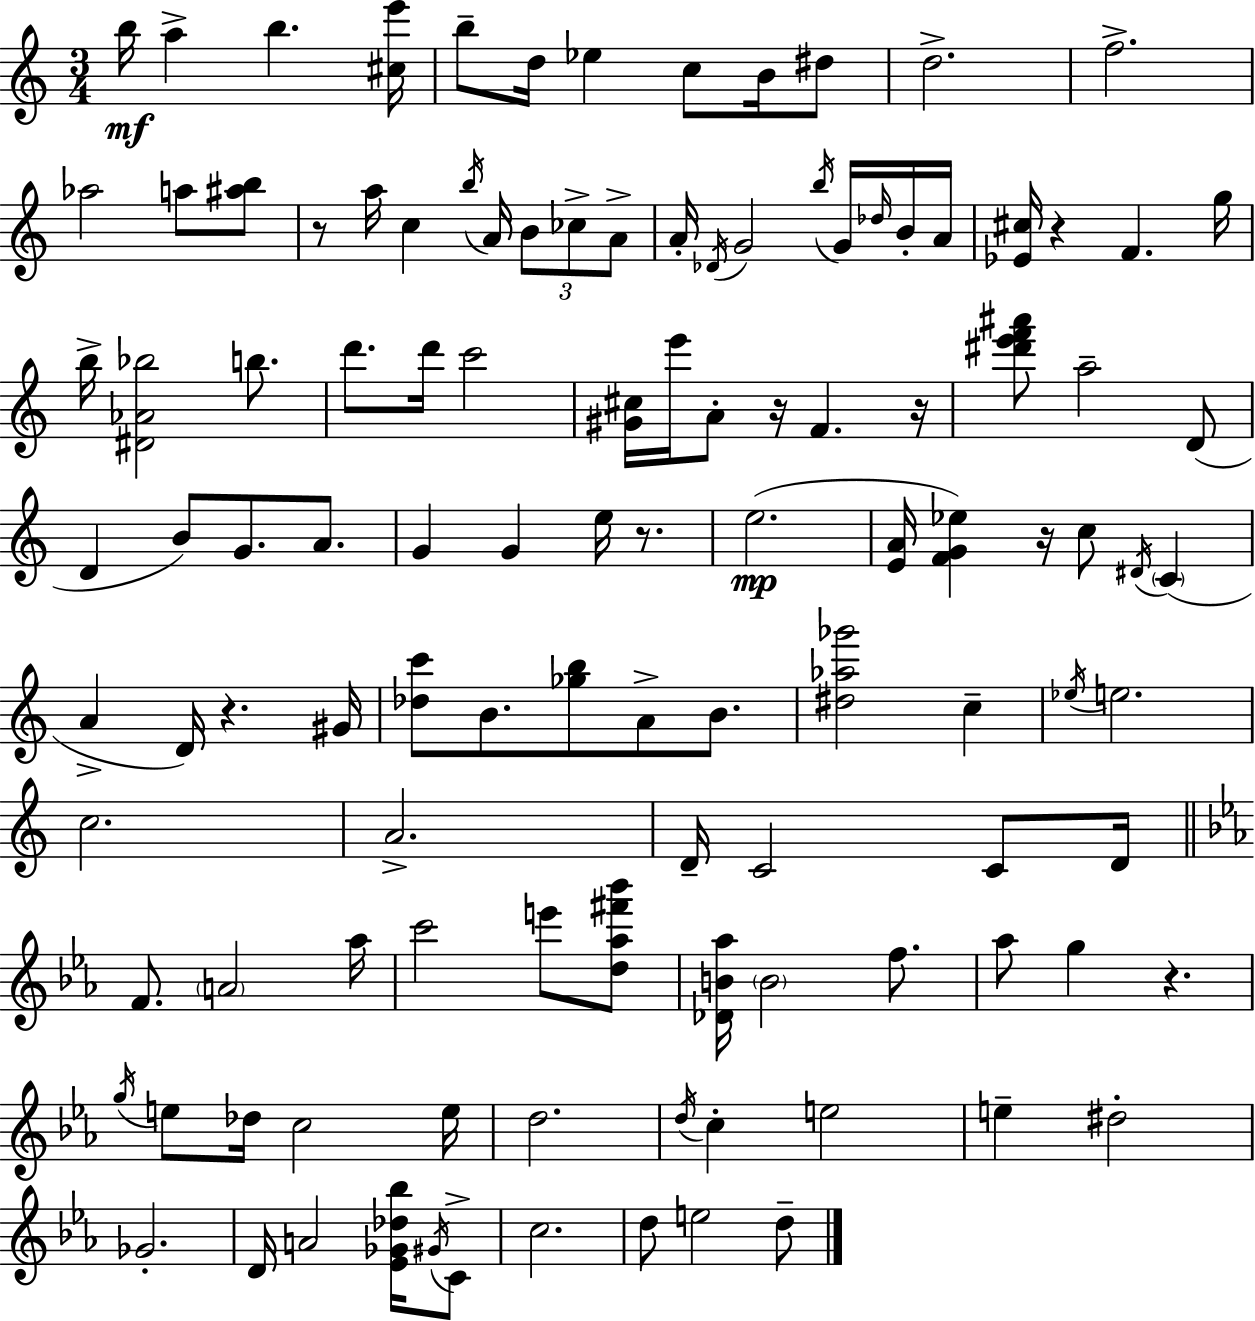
{
  \clef treble
  \numericTimeSignature
  \time 3/4
  \key a \minor
  b''16\mf a''4-> b''4. <cis'' e'''>16 | b''8-- d''16 ees''4 c''8 b'16 dis''8 | d''2.-> | f''2.-> | \break aes''2 a''8 <ais'' b''>8 | r8 a''16 c''4 \acciaccatura { b''16 } a'16 \tuplet 3/2 { b'8 ces''8-> a'8-> } | a'16-. \acciaccatura { des'16 } g'2 \acciaccatura { b''16 } g'16 \grace { des''16 } b'16-. a'16 | <ees' cis''>16 r4 f'4. g''16 | \break b''16-> <dis' aes' bes''>2 b''8. | d'''8. d'''16 c'''2 | <gis' cis''>16 e'''16 a'8-. r16 f'4. r16 | <dis''' e''' f''' ais'''>8 a''2-- d'8( | \break d'4 b'8) g'8. a'8. | g'4 g'4 e''16 r8. | e''2.(\mp | <e' a'>16 <f' g' ees''>4) r16 c''8 \acciaccatura { dis'16 }( \parenthesize c'4 | \break a'4-> d'16) r4. gis'16 | <des'' c'''>8 b'8. <ges'' b''>8 a'8-> b'8. | <dis'' aes'' ges'''>2 c''4-- | \acciaccatura { ees''16 } e''2. | \break c''2. | a'2.-> | d'16-- c'2 c'8 d'16 | \bar "||" \break \key c \minor f'8. \parenthesize a'2 aes''16 | c'''2 e'''8 <d'' aes'' fis''' bes'''>8 | <des' b' aes''>16 \parenthesize b'2 f''8. | aes''8 g''4 r4. | \break \acciaccatura { g''16 } e''8 des''16 c''2 e''16 | d''2. | \acciaccatura { d''16 } c''4-. e''2 | e''4-- dis''2-. | \break ges'2.-. | d'16 a'2 <ees' ges' des'' bes''>16 \acciaccatura { gis'16 } c'8-> | c''2. | d''8 e''2 d''8-- | \break \bar "|."
}